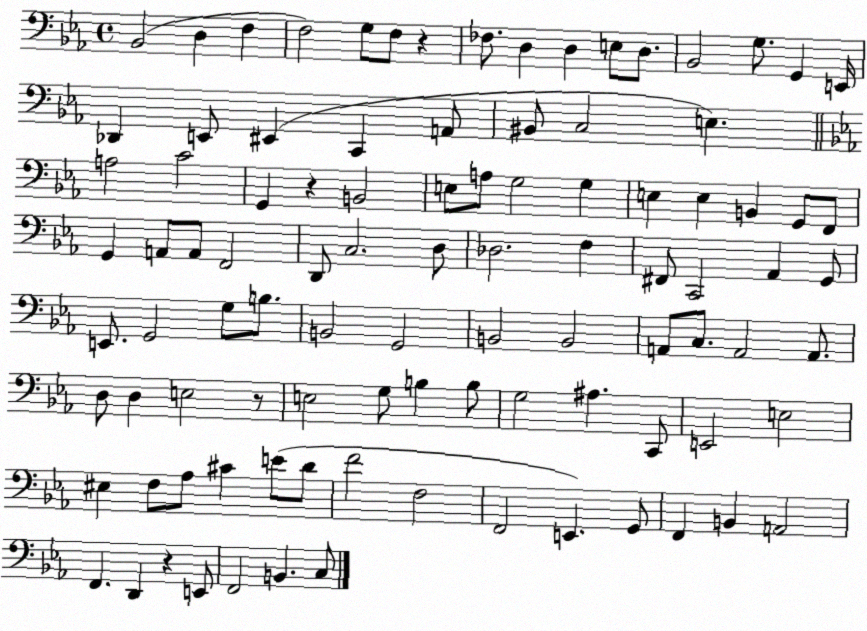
X:1
T:
M:C
L:1/8
K:Eb clef=bass
(B,,4 D,2 F,2 | F,4) G, F, z2 | _F,3/2 D,2 D,2 =E, D,3/2 | B,,4 G,3/2 G,,2 =E,,/2 |
_D,,2 =E,, (^E,,2 C,,2 =A,, | ^B,, C,4 =E,3) ||
K:Eb clef=bass
=A,4 C4 | G,,2 z2 =B,,4 | =E, =A, G,4 G,2 | =E,2 =E,2 =B,,2 G,, F,, |
G,,2 =A,, =A,, F,,4 | D,, C,6 D, | _D,6 F,2 | ^F,, C,,4 A,,2 G,, |
=E,,3/2 G,,4 G, =B,3/2 | =B,,4 G,,4 | =B,,4 =B,,4 | =A,, C,3/2 =A,,4 =A,,3/2 |
D, D,2 =E,4 z | =E,4 G, =B,2 =B, | G,4 ^A,3 C,, | =E,,4 =E,4 |
^E,2 F, A, ^C2 (=E D | F4 F,4 | F,,4 =E,,3) G,, | F,,2 =B,,2 =A,,4 |
F,,3 D,,2 z2 =E,, | F,,4 =B,,3 C, |]